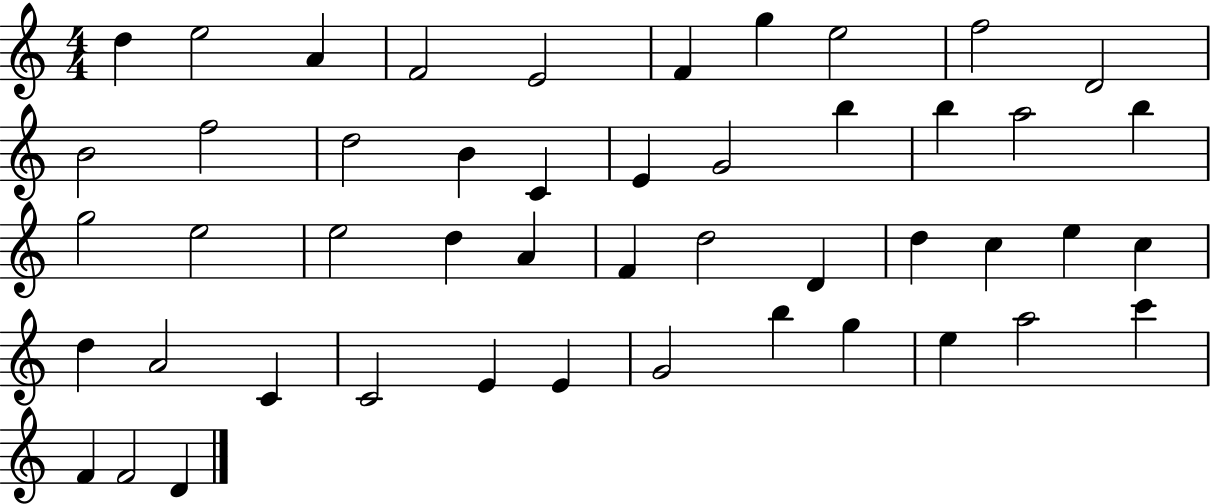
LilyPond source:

{
  \clef treble
  \numericTimeSignature
  \time 4/4
  \key c \major
  d''4 e''2 a'4 | f'2 e'2 | f'4 g''4 e''2 | f''2 d'2 | \break b'2 f''2 | d''2 b'4 c'4 | e'4 g'2 b''4 | b''4 a''2 b''4 | \break g''2 e''2 | e''2 d''4 a'4 | f'4 d''2 d'4 | d''4 c''4 e''4 c''4 | \break d''4 a'2 c'4 | c'2 e'4 e'4 | g'2 b''4 g''4 | e''4 a''2 c'''4 | \break f'4 f'2 d'4 | \bar "|."
}